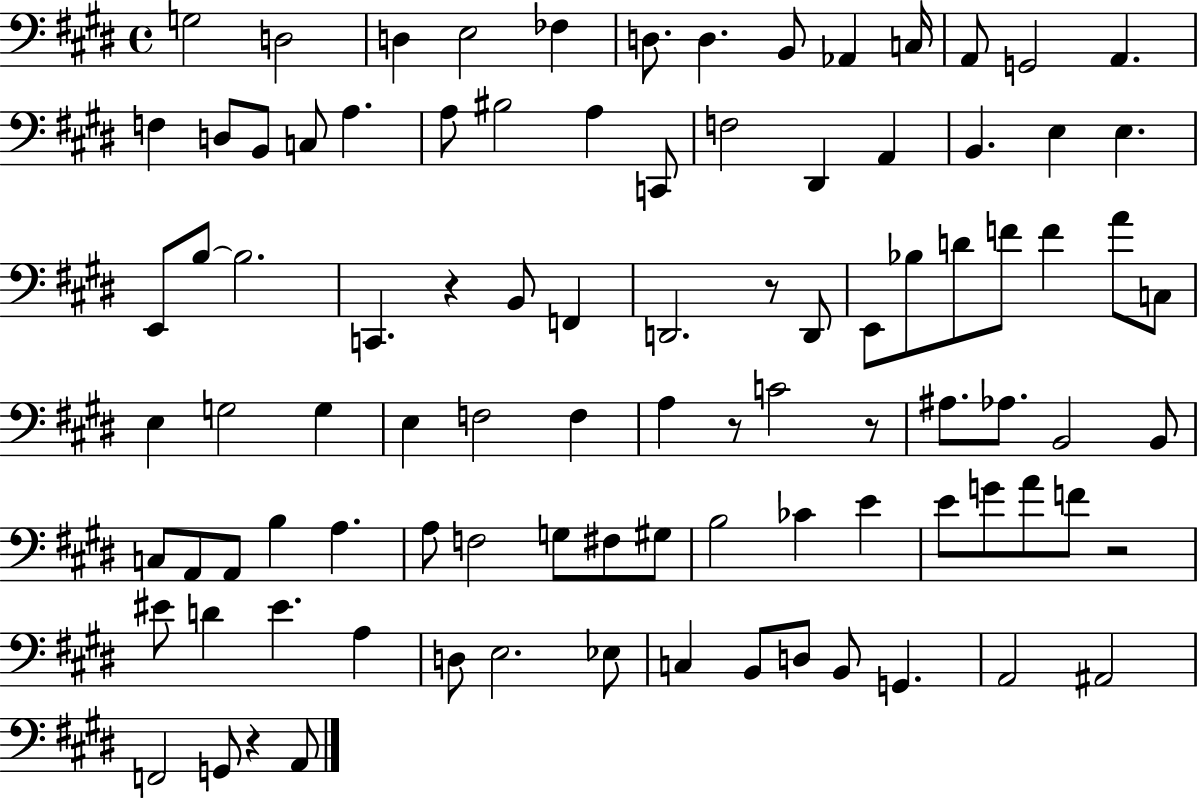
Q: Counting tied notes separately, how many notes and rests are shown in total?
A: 95